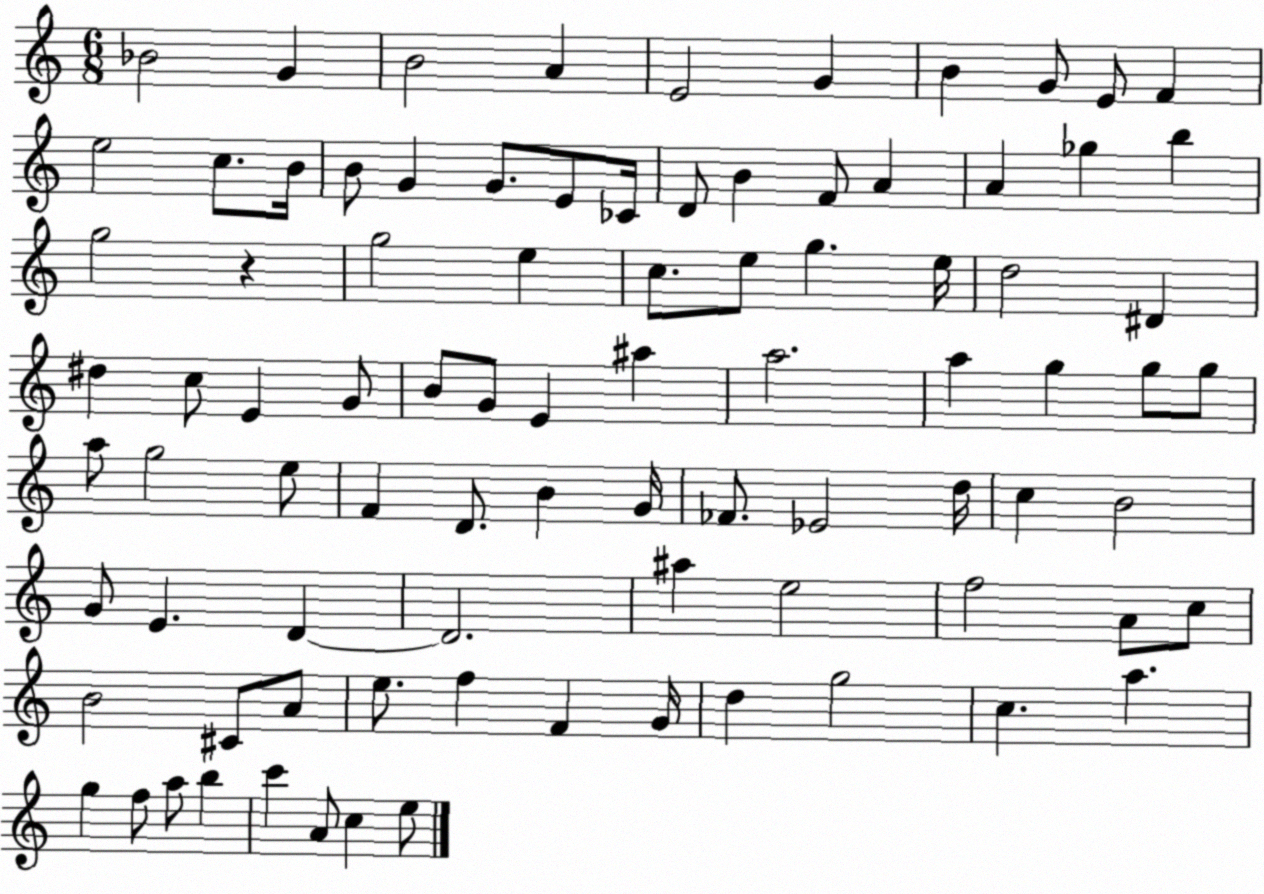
X:1
T:
M:6/8
L:1/8
K:C
_B4 G2 | B4 A2 | E4 G2 | B2 G E F2 |
e4 c3/2 B/2 | B G2 G3/2 E _C/2 | D B2 F A2 | A2 _g2 b2 |
g4 z2 | g4 e2 | c3/2 e g3 e/2 | d4 ^D2 |
^d2 c E2 G | B G E2 ^a2 | a6 | a2 g2 g g |
a g4 e | F2 D3/2 B2 G/2 | _F3/2 _E4 d/2 | c2 B4 |
G E3 D2- | D6 | ^a2 e4 | f4 A c |
B4 ^C A | e3/2 f2 F2 G/2 | d2 g4 | c3 a3 |
g2 f a b2 | c'2 A c2 e |]